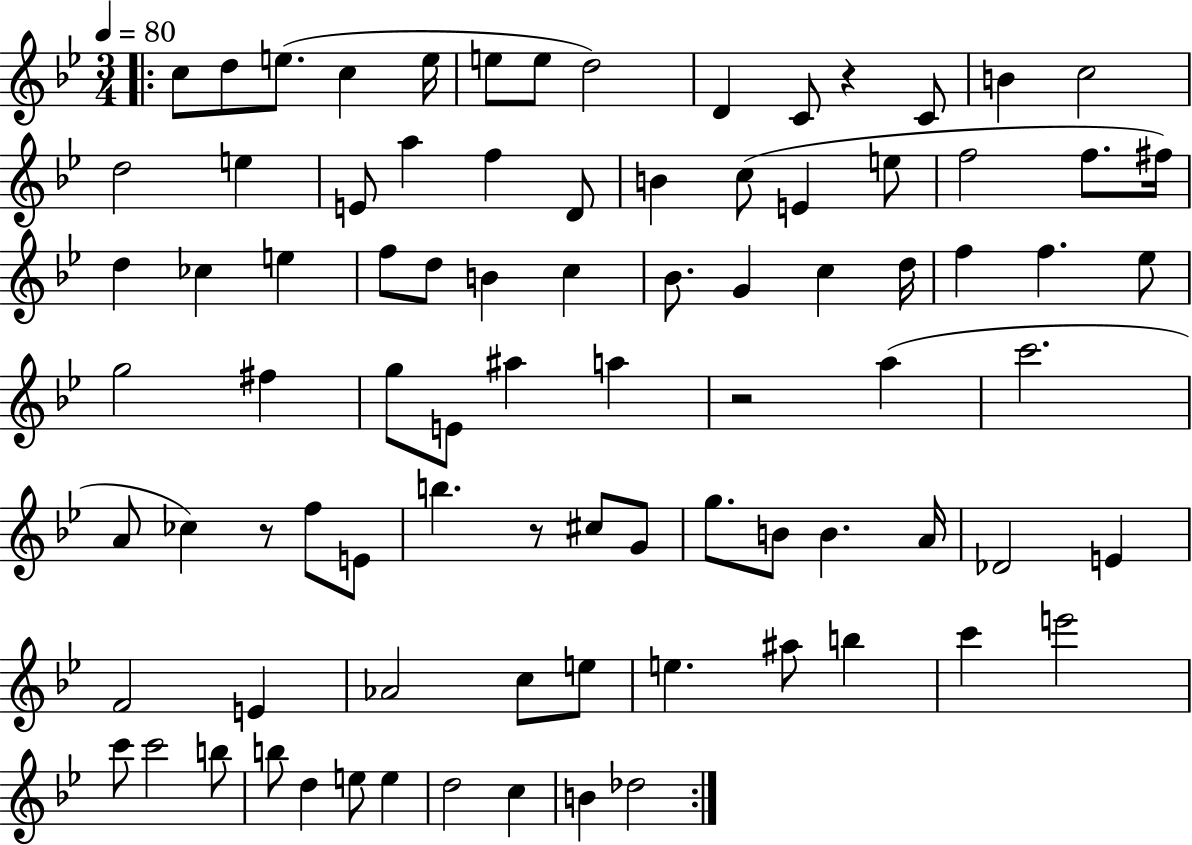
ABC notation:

X:1
T:
M:3/4
L:1/8
Q:1/4=80
K:Bb
|: c d (=e3/2 c2 =e/2 | =e =e d4) | D2 C z2 C | =B2 c4 |
d4 =e2 | =E a2 f2 D | =B2 (c =E2 =e | f4 f3/2 ^f/2) |
d2 _c2 =e2 | f d =B2 c2 | B3/2 G2 c2 d/2 | f2 f3 e |
g4 ^f2 | g =E ^a2 =a2 | z4 (a2 | c'6 |
A _c2) z f =E | =b3 z ^c G | g3/2 =B =B3 A/2 | _D4 =E2 |
F4 =E2 | _A4 c =e | =e3 ^a =b2 | c'2 =e'4 |
c' c'4 =b | =b d2 =e =e2 | d4 c2 | =B2 _d4 :|